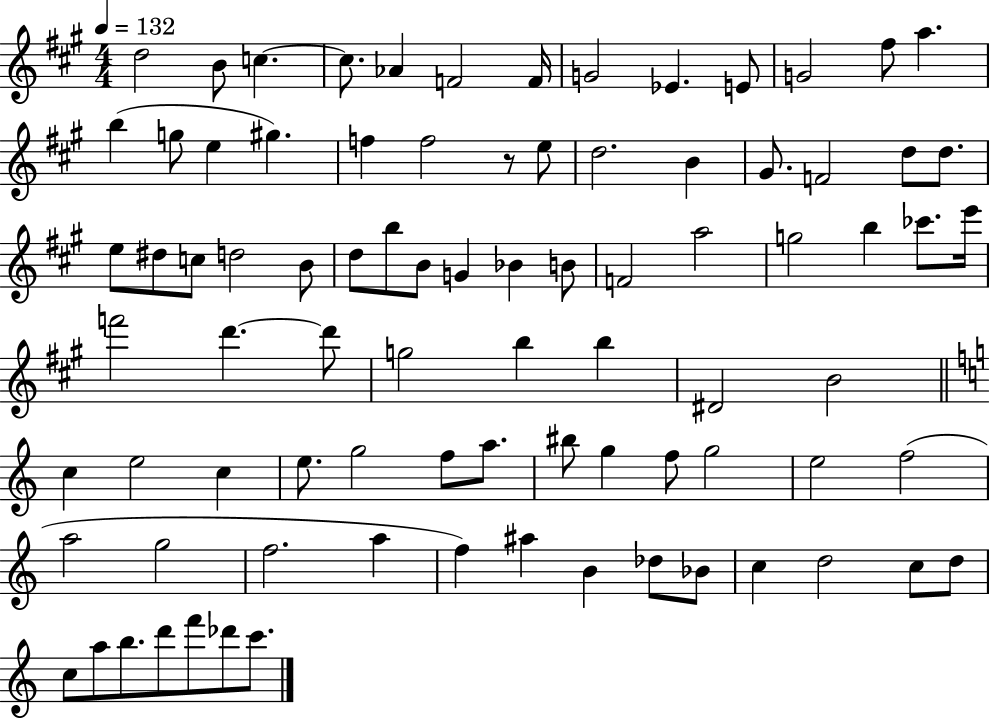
X:1
T:
M:4/4
L:1/8
Q:1/4=132
K:A
d4 B =c3- | =c3/2 _A2 =F4 =F/2 | =G4 _E3 =E | =G4 f a3 |
(b2 =g e2 ^g3) | =f2 =f4 z e | d6 B2 | G3/2 =F4 d d3/2 |
e ^d =c =d4 B | d b B =G2 _B2 =B | =F4 a4 | =g4 b2 _c'3/2 e'/2 |
=f'4 d'3- d' | =g4 b2 b2 | ^D4 B4 ||
K:C
c2 e4 c2 | e3/2 g4 f a3/2 | ^b g2 f g4 | e4 (f4 |
a4 g4 | f6 a2 | f2) ^a2 B2 _d _B | c2 d4 c d |
c a b3/2 d' f' _d' c'3/2 |]